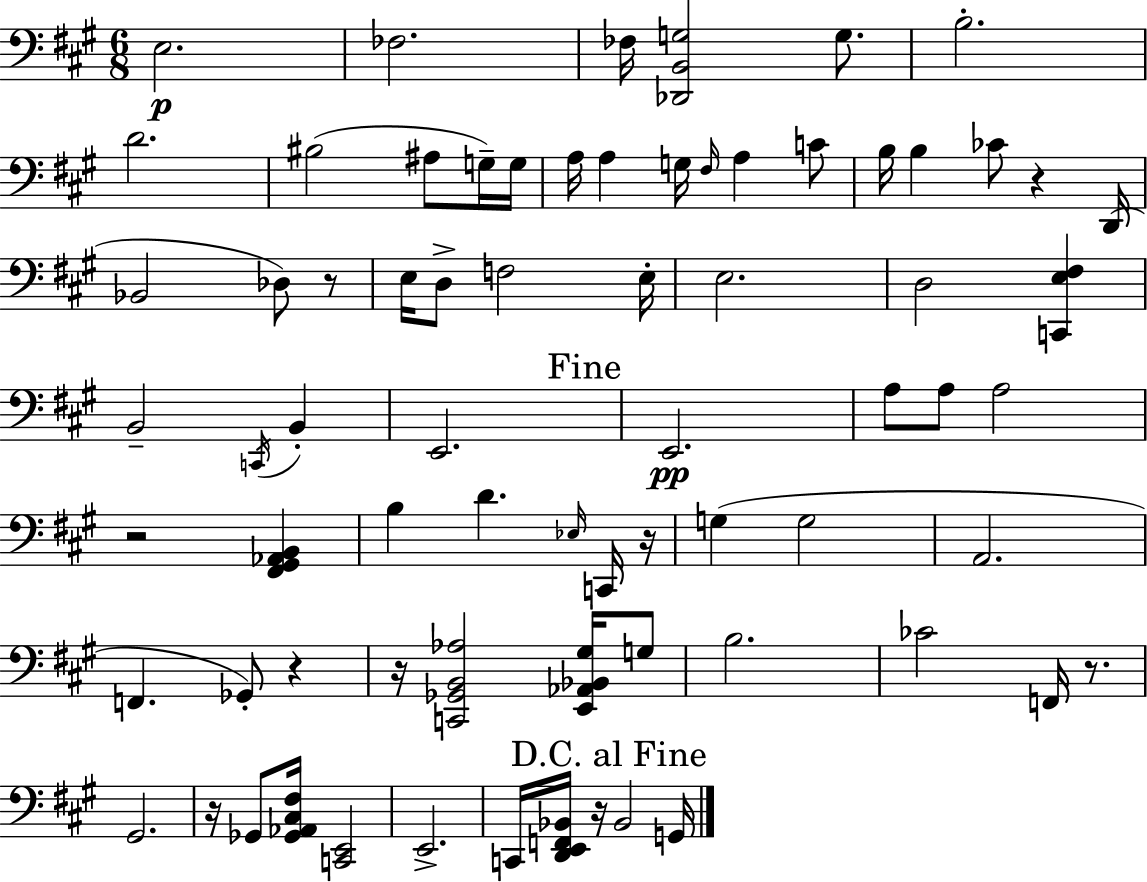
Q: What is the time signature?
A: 6/8